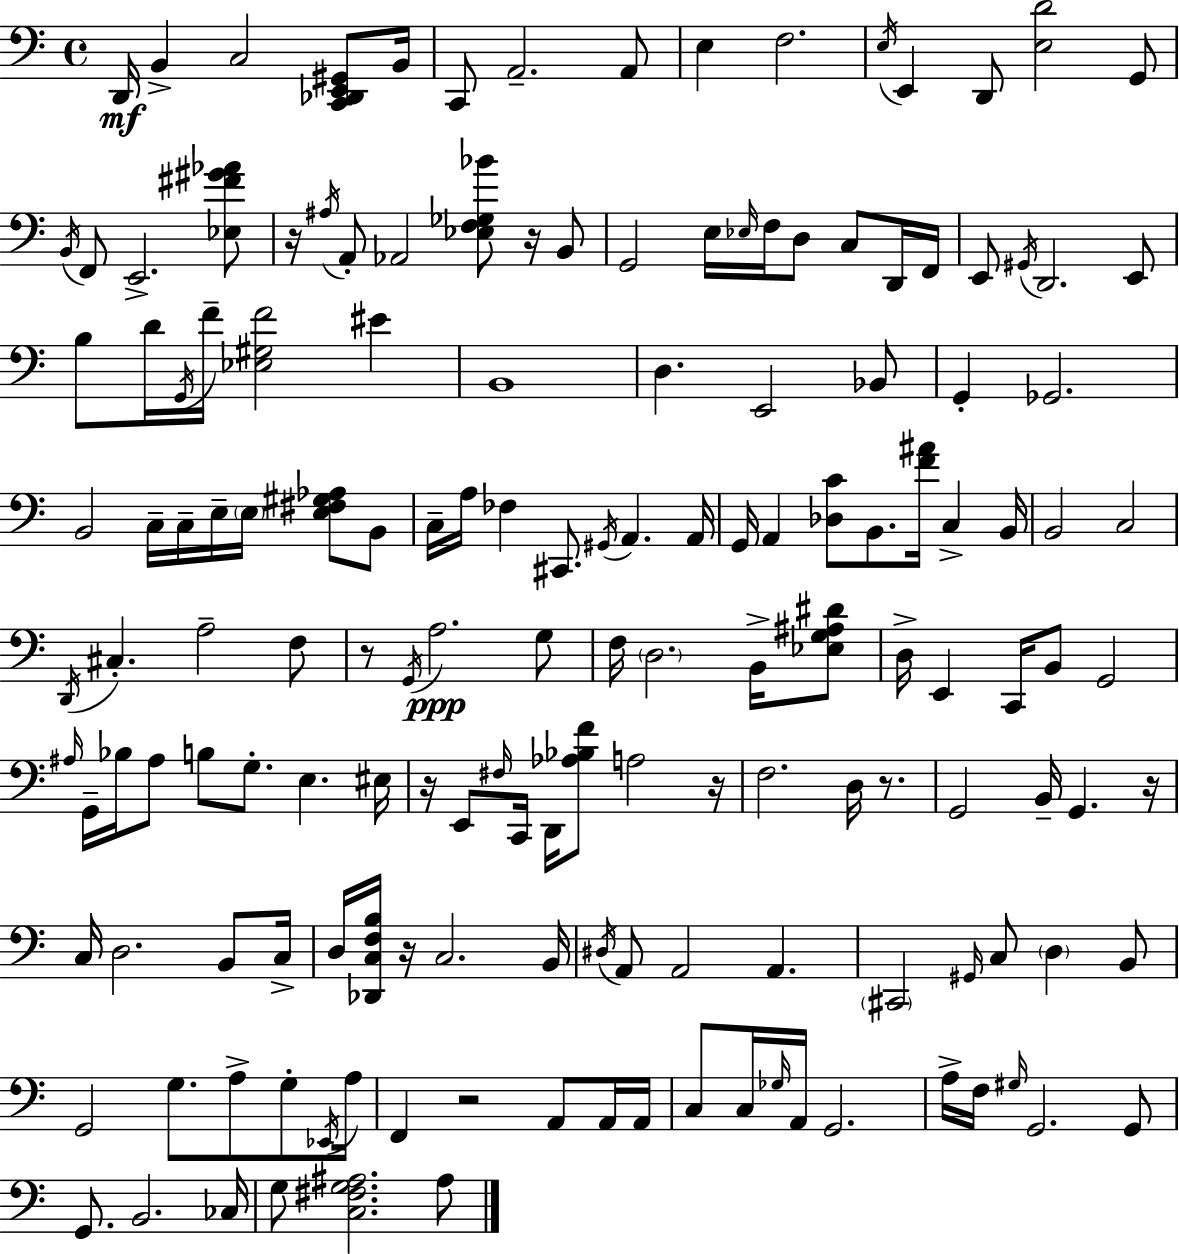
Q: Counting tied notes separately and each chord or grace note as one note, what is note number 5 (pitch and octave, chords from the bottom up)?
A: B2